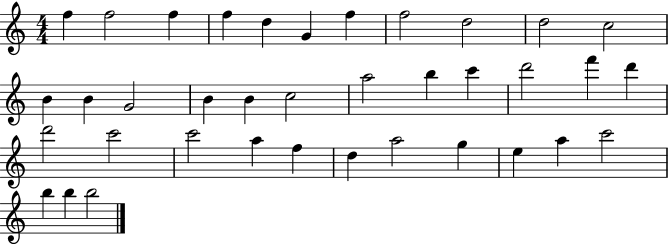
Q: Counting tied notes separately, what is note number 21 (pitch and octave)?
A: D6